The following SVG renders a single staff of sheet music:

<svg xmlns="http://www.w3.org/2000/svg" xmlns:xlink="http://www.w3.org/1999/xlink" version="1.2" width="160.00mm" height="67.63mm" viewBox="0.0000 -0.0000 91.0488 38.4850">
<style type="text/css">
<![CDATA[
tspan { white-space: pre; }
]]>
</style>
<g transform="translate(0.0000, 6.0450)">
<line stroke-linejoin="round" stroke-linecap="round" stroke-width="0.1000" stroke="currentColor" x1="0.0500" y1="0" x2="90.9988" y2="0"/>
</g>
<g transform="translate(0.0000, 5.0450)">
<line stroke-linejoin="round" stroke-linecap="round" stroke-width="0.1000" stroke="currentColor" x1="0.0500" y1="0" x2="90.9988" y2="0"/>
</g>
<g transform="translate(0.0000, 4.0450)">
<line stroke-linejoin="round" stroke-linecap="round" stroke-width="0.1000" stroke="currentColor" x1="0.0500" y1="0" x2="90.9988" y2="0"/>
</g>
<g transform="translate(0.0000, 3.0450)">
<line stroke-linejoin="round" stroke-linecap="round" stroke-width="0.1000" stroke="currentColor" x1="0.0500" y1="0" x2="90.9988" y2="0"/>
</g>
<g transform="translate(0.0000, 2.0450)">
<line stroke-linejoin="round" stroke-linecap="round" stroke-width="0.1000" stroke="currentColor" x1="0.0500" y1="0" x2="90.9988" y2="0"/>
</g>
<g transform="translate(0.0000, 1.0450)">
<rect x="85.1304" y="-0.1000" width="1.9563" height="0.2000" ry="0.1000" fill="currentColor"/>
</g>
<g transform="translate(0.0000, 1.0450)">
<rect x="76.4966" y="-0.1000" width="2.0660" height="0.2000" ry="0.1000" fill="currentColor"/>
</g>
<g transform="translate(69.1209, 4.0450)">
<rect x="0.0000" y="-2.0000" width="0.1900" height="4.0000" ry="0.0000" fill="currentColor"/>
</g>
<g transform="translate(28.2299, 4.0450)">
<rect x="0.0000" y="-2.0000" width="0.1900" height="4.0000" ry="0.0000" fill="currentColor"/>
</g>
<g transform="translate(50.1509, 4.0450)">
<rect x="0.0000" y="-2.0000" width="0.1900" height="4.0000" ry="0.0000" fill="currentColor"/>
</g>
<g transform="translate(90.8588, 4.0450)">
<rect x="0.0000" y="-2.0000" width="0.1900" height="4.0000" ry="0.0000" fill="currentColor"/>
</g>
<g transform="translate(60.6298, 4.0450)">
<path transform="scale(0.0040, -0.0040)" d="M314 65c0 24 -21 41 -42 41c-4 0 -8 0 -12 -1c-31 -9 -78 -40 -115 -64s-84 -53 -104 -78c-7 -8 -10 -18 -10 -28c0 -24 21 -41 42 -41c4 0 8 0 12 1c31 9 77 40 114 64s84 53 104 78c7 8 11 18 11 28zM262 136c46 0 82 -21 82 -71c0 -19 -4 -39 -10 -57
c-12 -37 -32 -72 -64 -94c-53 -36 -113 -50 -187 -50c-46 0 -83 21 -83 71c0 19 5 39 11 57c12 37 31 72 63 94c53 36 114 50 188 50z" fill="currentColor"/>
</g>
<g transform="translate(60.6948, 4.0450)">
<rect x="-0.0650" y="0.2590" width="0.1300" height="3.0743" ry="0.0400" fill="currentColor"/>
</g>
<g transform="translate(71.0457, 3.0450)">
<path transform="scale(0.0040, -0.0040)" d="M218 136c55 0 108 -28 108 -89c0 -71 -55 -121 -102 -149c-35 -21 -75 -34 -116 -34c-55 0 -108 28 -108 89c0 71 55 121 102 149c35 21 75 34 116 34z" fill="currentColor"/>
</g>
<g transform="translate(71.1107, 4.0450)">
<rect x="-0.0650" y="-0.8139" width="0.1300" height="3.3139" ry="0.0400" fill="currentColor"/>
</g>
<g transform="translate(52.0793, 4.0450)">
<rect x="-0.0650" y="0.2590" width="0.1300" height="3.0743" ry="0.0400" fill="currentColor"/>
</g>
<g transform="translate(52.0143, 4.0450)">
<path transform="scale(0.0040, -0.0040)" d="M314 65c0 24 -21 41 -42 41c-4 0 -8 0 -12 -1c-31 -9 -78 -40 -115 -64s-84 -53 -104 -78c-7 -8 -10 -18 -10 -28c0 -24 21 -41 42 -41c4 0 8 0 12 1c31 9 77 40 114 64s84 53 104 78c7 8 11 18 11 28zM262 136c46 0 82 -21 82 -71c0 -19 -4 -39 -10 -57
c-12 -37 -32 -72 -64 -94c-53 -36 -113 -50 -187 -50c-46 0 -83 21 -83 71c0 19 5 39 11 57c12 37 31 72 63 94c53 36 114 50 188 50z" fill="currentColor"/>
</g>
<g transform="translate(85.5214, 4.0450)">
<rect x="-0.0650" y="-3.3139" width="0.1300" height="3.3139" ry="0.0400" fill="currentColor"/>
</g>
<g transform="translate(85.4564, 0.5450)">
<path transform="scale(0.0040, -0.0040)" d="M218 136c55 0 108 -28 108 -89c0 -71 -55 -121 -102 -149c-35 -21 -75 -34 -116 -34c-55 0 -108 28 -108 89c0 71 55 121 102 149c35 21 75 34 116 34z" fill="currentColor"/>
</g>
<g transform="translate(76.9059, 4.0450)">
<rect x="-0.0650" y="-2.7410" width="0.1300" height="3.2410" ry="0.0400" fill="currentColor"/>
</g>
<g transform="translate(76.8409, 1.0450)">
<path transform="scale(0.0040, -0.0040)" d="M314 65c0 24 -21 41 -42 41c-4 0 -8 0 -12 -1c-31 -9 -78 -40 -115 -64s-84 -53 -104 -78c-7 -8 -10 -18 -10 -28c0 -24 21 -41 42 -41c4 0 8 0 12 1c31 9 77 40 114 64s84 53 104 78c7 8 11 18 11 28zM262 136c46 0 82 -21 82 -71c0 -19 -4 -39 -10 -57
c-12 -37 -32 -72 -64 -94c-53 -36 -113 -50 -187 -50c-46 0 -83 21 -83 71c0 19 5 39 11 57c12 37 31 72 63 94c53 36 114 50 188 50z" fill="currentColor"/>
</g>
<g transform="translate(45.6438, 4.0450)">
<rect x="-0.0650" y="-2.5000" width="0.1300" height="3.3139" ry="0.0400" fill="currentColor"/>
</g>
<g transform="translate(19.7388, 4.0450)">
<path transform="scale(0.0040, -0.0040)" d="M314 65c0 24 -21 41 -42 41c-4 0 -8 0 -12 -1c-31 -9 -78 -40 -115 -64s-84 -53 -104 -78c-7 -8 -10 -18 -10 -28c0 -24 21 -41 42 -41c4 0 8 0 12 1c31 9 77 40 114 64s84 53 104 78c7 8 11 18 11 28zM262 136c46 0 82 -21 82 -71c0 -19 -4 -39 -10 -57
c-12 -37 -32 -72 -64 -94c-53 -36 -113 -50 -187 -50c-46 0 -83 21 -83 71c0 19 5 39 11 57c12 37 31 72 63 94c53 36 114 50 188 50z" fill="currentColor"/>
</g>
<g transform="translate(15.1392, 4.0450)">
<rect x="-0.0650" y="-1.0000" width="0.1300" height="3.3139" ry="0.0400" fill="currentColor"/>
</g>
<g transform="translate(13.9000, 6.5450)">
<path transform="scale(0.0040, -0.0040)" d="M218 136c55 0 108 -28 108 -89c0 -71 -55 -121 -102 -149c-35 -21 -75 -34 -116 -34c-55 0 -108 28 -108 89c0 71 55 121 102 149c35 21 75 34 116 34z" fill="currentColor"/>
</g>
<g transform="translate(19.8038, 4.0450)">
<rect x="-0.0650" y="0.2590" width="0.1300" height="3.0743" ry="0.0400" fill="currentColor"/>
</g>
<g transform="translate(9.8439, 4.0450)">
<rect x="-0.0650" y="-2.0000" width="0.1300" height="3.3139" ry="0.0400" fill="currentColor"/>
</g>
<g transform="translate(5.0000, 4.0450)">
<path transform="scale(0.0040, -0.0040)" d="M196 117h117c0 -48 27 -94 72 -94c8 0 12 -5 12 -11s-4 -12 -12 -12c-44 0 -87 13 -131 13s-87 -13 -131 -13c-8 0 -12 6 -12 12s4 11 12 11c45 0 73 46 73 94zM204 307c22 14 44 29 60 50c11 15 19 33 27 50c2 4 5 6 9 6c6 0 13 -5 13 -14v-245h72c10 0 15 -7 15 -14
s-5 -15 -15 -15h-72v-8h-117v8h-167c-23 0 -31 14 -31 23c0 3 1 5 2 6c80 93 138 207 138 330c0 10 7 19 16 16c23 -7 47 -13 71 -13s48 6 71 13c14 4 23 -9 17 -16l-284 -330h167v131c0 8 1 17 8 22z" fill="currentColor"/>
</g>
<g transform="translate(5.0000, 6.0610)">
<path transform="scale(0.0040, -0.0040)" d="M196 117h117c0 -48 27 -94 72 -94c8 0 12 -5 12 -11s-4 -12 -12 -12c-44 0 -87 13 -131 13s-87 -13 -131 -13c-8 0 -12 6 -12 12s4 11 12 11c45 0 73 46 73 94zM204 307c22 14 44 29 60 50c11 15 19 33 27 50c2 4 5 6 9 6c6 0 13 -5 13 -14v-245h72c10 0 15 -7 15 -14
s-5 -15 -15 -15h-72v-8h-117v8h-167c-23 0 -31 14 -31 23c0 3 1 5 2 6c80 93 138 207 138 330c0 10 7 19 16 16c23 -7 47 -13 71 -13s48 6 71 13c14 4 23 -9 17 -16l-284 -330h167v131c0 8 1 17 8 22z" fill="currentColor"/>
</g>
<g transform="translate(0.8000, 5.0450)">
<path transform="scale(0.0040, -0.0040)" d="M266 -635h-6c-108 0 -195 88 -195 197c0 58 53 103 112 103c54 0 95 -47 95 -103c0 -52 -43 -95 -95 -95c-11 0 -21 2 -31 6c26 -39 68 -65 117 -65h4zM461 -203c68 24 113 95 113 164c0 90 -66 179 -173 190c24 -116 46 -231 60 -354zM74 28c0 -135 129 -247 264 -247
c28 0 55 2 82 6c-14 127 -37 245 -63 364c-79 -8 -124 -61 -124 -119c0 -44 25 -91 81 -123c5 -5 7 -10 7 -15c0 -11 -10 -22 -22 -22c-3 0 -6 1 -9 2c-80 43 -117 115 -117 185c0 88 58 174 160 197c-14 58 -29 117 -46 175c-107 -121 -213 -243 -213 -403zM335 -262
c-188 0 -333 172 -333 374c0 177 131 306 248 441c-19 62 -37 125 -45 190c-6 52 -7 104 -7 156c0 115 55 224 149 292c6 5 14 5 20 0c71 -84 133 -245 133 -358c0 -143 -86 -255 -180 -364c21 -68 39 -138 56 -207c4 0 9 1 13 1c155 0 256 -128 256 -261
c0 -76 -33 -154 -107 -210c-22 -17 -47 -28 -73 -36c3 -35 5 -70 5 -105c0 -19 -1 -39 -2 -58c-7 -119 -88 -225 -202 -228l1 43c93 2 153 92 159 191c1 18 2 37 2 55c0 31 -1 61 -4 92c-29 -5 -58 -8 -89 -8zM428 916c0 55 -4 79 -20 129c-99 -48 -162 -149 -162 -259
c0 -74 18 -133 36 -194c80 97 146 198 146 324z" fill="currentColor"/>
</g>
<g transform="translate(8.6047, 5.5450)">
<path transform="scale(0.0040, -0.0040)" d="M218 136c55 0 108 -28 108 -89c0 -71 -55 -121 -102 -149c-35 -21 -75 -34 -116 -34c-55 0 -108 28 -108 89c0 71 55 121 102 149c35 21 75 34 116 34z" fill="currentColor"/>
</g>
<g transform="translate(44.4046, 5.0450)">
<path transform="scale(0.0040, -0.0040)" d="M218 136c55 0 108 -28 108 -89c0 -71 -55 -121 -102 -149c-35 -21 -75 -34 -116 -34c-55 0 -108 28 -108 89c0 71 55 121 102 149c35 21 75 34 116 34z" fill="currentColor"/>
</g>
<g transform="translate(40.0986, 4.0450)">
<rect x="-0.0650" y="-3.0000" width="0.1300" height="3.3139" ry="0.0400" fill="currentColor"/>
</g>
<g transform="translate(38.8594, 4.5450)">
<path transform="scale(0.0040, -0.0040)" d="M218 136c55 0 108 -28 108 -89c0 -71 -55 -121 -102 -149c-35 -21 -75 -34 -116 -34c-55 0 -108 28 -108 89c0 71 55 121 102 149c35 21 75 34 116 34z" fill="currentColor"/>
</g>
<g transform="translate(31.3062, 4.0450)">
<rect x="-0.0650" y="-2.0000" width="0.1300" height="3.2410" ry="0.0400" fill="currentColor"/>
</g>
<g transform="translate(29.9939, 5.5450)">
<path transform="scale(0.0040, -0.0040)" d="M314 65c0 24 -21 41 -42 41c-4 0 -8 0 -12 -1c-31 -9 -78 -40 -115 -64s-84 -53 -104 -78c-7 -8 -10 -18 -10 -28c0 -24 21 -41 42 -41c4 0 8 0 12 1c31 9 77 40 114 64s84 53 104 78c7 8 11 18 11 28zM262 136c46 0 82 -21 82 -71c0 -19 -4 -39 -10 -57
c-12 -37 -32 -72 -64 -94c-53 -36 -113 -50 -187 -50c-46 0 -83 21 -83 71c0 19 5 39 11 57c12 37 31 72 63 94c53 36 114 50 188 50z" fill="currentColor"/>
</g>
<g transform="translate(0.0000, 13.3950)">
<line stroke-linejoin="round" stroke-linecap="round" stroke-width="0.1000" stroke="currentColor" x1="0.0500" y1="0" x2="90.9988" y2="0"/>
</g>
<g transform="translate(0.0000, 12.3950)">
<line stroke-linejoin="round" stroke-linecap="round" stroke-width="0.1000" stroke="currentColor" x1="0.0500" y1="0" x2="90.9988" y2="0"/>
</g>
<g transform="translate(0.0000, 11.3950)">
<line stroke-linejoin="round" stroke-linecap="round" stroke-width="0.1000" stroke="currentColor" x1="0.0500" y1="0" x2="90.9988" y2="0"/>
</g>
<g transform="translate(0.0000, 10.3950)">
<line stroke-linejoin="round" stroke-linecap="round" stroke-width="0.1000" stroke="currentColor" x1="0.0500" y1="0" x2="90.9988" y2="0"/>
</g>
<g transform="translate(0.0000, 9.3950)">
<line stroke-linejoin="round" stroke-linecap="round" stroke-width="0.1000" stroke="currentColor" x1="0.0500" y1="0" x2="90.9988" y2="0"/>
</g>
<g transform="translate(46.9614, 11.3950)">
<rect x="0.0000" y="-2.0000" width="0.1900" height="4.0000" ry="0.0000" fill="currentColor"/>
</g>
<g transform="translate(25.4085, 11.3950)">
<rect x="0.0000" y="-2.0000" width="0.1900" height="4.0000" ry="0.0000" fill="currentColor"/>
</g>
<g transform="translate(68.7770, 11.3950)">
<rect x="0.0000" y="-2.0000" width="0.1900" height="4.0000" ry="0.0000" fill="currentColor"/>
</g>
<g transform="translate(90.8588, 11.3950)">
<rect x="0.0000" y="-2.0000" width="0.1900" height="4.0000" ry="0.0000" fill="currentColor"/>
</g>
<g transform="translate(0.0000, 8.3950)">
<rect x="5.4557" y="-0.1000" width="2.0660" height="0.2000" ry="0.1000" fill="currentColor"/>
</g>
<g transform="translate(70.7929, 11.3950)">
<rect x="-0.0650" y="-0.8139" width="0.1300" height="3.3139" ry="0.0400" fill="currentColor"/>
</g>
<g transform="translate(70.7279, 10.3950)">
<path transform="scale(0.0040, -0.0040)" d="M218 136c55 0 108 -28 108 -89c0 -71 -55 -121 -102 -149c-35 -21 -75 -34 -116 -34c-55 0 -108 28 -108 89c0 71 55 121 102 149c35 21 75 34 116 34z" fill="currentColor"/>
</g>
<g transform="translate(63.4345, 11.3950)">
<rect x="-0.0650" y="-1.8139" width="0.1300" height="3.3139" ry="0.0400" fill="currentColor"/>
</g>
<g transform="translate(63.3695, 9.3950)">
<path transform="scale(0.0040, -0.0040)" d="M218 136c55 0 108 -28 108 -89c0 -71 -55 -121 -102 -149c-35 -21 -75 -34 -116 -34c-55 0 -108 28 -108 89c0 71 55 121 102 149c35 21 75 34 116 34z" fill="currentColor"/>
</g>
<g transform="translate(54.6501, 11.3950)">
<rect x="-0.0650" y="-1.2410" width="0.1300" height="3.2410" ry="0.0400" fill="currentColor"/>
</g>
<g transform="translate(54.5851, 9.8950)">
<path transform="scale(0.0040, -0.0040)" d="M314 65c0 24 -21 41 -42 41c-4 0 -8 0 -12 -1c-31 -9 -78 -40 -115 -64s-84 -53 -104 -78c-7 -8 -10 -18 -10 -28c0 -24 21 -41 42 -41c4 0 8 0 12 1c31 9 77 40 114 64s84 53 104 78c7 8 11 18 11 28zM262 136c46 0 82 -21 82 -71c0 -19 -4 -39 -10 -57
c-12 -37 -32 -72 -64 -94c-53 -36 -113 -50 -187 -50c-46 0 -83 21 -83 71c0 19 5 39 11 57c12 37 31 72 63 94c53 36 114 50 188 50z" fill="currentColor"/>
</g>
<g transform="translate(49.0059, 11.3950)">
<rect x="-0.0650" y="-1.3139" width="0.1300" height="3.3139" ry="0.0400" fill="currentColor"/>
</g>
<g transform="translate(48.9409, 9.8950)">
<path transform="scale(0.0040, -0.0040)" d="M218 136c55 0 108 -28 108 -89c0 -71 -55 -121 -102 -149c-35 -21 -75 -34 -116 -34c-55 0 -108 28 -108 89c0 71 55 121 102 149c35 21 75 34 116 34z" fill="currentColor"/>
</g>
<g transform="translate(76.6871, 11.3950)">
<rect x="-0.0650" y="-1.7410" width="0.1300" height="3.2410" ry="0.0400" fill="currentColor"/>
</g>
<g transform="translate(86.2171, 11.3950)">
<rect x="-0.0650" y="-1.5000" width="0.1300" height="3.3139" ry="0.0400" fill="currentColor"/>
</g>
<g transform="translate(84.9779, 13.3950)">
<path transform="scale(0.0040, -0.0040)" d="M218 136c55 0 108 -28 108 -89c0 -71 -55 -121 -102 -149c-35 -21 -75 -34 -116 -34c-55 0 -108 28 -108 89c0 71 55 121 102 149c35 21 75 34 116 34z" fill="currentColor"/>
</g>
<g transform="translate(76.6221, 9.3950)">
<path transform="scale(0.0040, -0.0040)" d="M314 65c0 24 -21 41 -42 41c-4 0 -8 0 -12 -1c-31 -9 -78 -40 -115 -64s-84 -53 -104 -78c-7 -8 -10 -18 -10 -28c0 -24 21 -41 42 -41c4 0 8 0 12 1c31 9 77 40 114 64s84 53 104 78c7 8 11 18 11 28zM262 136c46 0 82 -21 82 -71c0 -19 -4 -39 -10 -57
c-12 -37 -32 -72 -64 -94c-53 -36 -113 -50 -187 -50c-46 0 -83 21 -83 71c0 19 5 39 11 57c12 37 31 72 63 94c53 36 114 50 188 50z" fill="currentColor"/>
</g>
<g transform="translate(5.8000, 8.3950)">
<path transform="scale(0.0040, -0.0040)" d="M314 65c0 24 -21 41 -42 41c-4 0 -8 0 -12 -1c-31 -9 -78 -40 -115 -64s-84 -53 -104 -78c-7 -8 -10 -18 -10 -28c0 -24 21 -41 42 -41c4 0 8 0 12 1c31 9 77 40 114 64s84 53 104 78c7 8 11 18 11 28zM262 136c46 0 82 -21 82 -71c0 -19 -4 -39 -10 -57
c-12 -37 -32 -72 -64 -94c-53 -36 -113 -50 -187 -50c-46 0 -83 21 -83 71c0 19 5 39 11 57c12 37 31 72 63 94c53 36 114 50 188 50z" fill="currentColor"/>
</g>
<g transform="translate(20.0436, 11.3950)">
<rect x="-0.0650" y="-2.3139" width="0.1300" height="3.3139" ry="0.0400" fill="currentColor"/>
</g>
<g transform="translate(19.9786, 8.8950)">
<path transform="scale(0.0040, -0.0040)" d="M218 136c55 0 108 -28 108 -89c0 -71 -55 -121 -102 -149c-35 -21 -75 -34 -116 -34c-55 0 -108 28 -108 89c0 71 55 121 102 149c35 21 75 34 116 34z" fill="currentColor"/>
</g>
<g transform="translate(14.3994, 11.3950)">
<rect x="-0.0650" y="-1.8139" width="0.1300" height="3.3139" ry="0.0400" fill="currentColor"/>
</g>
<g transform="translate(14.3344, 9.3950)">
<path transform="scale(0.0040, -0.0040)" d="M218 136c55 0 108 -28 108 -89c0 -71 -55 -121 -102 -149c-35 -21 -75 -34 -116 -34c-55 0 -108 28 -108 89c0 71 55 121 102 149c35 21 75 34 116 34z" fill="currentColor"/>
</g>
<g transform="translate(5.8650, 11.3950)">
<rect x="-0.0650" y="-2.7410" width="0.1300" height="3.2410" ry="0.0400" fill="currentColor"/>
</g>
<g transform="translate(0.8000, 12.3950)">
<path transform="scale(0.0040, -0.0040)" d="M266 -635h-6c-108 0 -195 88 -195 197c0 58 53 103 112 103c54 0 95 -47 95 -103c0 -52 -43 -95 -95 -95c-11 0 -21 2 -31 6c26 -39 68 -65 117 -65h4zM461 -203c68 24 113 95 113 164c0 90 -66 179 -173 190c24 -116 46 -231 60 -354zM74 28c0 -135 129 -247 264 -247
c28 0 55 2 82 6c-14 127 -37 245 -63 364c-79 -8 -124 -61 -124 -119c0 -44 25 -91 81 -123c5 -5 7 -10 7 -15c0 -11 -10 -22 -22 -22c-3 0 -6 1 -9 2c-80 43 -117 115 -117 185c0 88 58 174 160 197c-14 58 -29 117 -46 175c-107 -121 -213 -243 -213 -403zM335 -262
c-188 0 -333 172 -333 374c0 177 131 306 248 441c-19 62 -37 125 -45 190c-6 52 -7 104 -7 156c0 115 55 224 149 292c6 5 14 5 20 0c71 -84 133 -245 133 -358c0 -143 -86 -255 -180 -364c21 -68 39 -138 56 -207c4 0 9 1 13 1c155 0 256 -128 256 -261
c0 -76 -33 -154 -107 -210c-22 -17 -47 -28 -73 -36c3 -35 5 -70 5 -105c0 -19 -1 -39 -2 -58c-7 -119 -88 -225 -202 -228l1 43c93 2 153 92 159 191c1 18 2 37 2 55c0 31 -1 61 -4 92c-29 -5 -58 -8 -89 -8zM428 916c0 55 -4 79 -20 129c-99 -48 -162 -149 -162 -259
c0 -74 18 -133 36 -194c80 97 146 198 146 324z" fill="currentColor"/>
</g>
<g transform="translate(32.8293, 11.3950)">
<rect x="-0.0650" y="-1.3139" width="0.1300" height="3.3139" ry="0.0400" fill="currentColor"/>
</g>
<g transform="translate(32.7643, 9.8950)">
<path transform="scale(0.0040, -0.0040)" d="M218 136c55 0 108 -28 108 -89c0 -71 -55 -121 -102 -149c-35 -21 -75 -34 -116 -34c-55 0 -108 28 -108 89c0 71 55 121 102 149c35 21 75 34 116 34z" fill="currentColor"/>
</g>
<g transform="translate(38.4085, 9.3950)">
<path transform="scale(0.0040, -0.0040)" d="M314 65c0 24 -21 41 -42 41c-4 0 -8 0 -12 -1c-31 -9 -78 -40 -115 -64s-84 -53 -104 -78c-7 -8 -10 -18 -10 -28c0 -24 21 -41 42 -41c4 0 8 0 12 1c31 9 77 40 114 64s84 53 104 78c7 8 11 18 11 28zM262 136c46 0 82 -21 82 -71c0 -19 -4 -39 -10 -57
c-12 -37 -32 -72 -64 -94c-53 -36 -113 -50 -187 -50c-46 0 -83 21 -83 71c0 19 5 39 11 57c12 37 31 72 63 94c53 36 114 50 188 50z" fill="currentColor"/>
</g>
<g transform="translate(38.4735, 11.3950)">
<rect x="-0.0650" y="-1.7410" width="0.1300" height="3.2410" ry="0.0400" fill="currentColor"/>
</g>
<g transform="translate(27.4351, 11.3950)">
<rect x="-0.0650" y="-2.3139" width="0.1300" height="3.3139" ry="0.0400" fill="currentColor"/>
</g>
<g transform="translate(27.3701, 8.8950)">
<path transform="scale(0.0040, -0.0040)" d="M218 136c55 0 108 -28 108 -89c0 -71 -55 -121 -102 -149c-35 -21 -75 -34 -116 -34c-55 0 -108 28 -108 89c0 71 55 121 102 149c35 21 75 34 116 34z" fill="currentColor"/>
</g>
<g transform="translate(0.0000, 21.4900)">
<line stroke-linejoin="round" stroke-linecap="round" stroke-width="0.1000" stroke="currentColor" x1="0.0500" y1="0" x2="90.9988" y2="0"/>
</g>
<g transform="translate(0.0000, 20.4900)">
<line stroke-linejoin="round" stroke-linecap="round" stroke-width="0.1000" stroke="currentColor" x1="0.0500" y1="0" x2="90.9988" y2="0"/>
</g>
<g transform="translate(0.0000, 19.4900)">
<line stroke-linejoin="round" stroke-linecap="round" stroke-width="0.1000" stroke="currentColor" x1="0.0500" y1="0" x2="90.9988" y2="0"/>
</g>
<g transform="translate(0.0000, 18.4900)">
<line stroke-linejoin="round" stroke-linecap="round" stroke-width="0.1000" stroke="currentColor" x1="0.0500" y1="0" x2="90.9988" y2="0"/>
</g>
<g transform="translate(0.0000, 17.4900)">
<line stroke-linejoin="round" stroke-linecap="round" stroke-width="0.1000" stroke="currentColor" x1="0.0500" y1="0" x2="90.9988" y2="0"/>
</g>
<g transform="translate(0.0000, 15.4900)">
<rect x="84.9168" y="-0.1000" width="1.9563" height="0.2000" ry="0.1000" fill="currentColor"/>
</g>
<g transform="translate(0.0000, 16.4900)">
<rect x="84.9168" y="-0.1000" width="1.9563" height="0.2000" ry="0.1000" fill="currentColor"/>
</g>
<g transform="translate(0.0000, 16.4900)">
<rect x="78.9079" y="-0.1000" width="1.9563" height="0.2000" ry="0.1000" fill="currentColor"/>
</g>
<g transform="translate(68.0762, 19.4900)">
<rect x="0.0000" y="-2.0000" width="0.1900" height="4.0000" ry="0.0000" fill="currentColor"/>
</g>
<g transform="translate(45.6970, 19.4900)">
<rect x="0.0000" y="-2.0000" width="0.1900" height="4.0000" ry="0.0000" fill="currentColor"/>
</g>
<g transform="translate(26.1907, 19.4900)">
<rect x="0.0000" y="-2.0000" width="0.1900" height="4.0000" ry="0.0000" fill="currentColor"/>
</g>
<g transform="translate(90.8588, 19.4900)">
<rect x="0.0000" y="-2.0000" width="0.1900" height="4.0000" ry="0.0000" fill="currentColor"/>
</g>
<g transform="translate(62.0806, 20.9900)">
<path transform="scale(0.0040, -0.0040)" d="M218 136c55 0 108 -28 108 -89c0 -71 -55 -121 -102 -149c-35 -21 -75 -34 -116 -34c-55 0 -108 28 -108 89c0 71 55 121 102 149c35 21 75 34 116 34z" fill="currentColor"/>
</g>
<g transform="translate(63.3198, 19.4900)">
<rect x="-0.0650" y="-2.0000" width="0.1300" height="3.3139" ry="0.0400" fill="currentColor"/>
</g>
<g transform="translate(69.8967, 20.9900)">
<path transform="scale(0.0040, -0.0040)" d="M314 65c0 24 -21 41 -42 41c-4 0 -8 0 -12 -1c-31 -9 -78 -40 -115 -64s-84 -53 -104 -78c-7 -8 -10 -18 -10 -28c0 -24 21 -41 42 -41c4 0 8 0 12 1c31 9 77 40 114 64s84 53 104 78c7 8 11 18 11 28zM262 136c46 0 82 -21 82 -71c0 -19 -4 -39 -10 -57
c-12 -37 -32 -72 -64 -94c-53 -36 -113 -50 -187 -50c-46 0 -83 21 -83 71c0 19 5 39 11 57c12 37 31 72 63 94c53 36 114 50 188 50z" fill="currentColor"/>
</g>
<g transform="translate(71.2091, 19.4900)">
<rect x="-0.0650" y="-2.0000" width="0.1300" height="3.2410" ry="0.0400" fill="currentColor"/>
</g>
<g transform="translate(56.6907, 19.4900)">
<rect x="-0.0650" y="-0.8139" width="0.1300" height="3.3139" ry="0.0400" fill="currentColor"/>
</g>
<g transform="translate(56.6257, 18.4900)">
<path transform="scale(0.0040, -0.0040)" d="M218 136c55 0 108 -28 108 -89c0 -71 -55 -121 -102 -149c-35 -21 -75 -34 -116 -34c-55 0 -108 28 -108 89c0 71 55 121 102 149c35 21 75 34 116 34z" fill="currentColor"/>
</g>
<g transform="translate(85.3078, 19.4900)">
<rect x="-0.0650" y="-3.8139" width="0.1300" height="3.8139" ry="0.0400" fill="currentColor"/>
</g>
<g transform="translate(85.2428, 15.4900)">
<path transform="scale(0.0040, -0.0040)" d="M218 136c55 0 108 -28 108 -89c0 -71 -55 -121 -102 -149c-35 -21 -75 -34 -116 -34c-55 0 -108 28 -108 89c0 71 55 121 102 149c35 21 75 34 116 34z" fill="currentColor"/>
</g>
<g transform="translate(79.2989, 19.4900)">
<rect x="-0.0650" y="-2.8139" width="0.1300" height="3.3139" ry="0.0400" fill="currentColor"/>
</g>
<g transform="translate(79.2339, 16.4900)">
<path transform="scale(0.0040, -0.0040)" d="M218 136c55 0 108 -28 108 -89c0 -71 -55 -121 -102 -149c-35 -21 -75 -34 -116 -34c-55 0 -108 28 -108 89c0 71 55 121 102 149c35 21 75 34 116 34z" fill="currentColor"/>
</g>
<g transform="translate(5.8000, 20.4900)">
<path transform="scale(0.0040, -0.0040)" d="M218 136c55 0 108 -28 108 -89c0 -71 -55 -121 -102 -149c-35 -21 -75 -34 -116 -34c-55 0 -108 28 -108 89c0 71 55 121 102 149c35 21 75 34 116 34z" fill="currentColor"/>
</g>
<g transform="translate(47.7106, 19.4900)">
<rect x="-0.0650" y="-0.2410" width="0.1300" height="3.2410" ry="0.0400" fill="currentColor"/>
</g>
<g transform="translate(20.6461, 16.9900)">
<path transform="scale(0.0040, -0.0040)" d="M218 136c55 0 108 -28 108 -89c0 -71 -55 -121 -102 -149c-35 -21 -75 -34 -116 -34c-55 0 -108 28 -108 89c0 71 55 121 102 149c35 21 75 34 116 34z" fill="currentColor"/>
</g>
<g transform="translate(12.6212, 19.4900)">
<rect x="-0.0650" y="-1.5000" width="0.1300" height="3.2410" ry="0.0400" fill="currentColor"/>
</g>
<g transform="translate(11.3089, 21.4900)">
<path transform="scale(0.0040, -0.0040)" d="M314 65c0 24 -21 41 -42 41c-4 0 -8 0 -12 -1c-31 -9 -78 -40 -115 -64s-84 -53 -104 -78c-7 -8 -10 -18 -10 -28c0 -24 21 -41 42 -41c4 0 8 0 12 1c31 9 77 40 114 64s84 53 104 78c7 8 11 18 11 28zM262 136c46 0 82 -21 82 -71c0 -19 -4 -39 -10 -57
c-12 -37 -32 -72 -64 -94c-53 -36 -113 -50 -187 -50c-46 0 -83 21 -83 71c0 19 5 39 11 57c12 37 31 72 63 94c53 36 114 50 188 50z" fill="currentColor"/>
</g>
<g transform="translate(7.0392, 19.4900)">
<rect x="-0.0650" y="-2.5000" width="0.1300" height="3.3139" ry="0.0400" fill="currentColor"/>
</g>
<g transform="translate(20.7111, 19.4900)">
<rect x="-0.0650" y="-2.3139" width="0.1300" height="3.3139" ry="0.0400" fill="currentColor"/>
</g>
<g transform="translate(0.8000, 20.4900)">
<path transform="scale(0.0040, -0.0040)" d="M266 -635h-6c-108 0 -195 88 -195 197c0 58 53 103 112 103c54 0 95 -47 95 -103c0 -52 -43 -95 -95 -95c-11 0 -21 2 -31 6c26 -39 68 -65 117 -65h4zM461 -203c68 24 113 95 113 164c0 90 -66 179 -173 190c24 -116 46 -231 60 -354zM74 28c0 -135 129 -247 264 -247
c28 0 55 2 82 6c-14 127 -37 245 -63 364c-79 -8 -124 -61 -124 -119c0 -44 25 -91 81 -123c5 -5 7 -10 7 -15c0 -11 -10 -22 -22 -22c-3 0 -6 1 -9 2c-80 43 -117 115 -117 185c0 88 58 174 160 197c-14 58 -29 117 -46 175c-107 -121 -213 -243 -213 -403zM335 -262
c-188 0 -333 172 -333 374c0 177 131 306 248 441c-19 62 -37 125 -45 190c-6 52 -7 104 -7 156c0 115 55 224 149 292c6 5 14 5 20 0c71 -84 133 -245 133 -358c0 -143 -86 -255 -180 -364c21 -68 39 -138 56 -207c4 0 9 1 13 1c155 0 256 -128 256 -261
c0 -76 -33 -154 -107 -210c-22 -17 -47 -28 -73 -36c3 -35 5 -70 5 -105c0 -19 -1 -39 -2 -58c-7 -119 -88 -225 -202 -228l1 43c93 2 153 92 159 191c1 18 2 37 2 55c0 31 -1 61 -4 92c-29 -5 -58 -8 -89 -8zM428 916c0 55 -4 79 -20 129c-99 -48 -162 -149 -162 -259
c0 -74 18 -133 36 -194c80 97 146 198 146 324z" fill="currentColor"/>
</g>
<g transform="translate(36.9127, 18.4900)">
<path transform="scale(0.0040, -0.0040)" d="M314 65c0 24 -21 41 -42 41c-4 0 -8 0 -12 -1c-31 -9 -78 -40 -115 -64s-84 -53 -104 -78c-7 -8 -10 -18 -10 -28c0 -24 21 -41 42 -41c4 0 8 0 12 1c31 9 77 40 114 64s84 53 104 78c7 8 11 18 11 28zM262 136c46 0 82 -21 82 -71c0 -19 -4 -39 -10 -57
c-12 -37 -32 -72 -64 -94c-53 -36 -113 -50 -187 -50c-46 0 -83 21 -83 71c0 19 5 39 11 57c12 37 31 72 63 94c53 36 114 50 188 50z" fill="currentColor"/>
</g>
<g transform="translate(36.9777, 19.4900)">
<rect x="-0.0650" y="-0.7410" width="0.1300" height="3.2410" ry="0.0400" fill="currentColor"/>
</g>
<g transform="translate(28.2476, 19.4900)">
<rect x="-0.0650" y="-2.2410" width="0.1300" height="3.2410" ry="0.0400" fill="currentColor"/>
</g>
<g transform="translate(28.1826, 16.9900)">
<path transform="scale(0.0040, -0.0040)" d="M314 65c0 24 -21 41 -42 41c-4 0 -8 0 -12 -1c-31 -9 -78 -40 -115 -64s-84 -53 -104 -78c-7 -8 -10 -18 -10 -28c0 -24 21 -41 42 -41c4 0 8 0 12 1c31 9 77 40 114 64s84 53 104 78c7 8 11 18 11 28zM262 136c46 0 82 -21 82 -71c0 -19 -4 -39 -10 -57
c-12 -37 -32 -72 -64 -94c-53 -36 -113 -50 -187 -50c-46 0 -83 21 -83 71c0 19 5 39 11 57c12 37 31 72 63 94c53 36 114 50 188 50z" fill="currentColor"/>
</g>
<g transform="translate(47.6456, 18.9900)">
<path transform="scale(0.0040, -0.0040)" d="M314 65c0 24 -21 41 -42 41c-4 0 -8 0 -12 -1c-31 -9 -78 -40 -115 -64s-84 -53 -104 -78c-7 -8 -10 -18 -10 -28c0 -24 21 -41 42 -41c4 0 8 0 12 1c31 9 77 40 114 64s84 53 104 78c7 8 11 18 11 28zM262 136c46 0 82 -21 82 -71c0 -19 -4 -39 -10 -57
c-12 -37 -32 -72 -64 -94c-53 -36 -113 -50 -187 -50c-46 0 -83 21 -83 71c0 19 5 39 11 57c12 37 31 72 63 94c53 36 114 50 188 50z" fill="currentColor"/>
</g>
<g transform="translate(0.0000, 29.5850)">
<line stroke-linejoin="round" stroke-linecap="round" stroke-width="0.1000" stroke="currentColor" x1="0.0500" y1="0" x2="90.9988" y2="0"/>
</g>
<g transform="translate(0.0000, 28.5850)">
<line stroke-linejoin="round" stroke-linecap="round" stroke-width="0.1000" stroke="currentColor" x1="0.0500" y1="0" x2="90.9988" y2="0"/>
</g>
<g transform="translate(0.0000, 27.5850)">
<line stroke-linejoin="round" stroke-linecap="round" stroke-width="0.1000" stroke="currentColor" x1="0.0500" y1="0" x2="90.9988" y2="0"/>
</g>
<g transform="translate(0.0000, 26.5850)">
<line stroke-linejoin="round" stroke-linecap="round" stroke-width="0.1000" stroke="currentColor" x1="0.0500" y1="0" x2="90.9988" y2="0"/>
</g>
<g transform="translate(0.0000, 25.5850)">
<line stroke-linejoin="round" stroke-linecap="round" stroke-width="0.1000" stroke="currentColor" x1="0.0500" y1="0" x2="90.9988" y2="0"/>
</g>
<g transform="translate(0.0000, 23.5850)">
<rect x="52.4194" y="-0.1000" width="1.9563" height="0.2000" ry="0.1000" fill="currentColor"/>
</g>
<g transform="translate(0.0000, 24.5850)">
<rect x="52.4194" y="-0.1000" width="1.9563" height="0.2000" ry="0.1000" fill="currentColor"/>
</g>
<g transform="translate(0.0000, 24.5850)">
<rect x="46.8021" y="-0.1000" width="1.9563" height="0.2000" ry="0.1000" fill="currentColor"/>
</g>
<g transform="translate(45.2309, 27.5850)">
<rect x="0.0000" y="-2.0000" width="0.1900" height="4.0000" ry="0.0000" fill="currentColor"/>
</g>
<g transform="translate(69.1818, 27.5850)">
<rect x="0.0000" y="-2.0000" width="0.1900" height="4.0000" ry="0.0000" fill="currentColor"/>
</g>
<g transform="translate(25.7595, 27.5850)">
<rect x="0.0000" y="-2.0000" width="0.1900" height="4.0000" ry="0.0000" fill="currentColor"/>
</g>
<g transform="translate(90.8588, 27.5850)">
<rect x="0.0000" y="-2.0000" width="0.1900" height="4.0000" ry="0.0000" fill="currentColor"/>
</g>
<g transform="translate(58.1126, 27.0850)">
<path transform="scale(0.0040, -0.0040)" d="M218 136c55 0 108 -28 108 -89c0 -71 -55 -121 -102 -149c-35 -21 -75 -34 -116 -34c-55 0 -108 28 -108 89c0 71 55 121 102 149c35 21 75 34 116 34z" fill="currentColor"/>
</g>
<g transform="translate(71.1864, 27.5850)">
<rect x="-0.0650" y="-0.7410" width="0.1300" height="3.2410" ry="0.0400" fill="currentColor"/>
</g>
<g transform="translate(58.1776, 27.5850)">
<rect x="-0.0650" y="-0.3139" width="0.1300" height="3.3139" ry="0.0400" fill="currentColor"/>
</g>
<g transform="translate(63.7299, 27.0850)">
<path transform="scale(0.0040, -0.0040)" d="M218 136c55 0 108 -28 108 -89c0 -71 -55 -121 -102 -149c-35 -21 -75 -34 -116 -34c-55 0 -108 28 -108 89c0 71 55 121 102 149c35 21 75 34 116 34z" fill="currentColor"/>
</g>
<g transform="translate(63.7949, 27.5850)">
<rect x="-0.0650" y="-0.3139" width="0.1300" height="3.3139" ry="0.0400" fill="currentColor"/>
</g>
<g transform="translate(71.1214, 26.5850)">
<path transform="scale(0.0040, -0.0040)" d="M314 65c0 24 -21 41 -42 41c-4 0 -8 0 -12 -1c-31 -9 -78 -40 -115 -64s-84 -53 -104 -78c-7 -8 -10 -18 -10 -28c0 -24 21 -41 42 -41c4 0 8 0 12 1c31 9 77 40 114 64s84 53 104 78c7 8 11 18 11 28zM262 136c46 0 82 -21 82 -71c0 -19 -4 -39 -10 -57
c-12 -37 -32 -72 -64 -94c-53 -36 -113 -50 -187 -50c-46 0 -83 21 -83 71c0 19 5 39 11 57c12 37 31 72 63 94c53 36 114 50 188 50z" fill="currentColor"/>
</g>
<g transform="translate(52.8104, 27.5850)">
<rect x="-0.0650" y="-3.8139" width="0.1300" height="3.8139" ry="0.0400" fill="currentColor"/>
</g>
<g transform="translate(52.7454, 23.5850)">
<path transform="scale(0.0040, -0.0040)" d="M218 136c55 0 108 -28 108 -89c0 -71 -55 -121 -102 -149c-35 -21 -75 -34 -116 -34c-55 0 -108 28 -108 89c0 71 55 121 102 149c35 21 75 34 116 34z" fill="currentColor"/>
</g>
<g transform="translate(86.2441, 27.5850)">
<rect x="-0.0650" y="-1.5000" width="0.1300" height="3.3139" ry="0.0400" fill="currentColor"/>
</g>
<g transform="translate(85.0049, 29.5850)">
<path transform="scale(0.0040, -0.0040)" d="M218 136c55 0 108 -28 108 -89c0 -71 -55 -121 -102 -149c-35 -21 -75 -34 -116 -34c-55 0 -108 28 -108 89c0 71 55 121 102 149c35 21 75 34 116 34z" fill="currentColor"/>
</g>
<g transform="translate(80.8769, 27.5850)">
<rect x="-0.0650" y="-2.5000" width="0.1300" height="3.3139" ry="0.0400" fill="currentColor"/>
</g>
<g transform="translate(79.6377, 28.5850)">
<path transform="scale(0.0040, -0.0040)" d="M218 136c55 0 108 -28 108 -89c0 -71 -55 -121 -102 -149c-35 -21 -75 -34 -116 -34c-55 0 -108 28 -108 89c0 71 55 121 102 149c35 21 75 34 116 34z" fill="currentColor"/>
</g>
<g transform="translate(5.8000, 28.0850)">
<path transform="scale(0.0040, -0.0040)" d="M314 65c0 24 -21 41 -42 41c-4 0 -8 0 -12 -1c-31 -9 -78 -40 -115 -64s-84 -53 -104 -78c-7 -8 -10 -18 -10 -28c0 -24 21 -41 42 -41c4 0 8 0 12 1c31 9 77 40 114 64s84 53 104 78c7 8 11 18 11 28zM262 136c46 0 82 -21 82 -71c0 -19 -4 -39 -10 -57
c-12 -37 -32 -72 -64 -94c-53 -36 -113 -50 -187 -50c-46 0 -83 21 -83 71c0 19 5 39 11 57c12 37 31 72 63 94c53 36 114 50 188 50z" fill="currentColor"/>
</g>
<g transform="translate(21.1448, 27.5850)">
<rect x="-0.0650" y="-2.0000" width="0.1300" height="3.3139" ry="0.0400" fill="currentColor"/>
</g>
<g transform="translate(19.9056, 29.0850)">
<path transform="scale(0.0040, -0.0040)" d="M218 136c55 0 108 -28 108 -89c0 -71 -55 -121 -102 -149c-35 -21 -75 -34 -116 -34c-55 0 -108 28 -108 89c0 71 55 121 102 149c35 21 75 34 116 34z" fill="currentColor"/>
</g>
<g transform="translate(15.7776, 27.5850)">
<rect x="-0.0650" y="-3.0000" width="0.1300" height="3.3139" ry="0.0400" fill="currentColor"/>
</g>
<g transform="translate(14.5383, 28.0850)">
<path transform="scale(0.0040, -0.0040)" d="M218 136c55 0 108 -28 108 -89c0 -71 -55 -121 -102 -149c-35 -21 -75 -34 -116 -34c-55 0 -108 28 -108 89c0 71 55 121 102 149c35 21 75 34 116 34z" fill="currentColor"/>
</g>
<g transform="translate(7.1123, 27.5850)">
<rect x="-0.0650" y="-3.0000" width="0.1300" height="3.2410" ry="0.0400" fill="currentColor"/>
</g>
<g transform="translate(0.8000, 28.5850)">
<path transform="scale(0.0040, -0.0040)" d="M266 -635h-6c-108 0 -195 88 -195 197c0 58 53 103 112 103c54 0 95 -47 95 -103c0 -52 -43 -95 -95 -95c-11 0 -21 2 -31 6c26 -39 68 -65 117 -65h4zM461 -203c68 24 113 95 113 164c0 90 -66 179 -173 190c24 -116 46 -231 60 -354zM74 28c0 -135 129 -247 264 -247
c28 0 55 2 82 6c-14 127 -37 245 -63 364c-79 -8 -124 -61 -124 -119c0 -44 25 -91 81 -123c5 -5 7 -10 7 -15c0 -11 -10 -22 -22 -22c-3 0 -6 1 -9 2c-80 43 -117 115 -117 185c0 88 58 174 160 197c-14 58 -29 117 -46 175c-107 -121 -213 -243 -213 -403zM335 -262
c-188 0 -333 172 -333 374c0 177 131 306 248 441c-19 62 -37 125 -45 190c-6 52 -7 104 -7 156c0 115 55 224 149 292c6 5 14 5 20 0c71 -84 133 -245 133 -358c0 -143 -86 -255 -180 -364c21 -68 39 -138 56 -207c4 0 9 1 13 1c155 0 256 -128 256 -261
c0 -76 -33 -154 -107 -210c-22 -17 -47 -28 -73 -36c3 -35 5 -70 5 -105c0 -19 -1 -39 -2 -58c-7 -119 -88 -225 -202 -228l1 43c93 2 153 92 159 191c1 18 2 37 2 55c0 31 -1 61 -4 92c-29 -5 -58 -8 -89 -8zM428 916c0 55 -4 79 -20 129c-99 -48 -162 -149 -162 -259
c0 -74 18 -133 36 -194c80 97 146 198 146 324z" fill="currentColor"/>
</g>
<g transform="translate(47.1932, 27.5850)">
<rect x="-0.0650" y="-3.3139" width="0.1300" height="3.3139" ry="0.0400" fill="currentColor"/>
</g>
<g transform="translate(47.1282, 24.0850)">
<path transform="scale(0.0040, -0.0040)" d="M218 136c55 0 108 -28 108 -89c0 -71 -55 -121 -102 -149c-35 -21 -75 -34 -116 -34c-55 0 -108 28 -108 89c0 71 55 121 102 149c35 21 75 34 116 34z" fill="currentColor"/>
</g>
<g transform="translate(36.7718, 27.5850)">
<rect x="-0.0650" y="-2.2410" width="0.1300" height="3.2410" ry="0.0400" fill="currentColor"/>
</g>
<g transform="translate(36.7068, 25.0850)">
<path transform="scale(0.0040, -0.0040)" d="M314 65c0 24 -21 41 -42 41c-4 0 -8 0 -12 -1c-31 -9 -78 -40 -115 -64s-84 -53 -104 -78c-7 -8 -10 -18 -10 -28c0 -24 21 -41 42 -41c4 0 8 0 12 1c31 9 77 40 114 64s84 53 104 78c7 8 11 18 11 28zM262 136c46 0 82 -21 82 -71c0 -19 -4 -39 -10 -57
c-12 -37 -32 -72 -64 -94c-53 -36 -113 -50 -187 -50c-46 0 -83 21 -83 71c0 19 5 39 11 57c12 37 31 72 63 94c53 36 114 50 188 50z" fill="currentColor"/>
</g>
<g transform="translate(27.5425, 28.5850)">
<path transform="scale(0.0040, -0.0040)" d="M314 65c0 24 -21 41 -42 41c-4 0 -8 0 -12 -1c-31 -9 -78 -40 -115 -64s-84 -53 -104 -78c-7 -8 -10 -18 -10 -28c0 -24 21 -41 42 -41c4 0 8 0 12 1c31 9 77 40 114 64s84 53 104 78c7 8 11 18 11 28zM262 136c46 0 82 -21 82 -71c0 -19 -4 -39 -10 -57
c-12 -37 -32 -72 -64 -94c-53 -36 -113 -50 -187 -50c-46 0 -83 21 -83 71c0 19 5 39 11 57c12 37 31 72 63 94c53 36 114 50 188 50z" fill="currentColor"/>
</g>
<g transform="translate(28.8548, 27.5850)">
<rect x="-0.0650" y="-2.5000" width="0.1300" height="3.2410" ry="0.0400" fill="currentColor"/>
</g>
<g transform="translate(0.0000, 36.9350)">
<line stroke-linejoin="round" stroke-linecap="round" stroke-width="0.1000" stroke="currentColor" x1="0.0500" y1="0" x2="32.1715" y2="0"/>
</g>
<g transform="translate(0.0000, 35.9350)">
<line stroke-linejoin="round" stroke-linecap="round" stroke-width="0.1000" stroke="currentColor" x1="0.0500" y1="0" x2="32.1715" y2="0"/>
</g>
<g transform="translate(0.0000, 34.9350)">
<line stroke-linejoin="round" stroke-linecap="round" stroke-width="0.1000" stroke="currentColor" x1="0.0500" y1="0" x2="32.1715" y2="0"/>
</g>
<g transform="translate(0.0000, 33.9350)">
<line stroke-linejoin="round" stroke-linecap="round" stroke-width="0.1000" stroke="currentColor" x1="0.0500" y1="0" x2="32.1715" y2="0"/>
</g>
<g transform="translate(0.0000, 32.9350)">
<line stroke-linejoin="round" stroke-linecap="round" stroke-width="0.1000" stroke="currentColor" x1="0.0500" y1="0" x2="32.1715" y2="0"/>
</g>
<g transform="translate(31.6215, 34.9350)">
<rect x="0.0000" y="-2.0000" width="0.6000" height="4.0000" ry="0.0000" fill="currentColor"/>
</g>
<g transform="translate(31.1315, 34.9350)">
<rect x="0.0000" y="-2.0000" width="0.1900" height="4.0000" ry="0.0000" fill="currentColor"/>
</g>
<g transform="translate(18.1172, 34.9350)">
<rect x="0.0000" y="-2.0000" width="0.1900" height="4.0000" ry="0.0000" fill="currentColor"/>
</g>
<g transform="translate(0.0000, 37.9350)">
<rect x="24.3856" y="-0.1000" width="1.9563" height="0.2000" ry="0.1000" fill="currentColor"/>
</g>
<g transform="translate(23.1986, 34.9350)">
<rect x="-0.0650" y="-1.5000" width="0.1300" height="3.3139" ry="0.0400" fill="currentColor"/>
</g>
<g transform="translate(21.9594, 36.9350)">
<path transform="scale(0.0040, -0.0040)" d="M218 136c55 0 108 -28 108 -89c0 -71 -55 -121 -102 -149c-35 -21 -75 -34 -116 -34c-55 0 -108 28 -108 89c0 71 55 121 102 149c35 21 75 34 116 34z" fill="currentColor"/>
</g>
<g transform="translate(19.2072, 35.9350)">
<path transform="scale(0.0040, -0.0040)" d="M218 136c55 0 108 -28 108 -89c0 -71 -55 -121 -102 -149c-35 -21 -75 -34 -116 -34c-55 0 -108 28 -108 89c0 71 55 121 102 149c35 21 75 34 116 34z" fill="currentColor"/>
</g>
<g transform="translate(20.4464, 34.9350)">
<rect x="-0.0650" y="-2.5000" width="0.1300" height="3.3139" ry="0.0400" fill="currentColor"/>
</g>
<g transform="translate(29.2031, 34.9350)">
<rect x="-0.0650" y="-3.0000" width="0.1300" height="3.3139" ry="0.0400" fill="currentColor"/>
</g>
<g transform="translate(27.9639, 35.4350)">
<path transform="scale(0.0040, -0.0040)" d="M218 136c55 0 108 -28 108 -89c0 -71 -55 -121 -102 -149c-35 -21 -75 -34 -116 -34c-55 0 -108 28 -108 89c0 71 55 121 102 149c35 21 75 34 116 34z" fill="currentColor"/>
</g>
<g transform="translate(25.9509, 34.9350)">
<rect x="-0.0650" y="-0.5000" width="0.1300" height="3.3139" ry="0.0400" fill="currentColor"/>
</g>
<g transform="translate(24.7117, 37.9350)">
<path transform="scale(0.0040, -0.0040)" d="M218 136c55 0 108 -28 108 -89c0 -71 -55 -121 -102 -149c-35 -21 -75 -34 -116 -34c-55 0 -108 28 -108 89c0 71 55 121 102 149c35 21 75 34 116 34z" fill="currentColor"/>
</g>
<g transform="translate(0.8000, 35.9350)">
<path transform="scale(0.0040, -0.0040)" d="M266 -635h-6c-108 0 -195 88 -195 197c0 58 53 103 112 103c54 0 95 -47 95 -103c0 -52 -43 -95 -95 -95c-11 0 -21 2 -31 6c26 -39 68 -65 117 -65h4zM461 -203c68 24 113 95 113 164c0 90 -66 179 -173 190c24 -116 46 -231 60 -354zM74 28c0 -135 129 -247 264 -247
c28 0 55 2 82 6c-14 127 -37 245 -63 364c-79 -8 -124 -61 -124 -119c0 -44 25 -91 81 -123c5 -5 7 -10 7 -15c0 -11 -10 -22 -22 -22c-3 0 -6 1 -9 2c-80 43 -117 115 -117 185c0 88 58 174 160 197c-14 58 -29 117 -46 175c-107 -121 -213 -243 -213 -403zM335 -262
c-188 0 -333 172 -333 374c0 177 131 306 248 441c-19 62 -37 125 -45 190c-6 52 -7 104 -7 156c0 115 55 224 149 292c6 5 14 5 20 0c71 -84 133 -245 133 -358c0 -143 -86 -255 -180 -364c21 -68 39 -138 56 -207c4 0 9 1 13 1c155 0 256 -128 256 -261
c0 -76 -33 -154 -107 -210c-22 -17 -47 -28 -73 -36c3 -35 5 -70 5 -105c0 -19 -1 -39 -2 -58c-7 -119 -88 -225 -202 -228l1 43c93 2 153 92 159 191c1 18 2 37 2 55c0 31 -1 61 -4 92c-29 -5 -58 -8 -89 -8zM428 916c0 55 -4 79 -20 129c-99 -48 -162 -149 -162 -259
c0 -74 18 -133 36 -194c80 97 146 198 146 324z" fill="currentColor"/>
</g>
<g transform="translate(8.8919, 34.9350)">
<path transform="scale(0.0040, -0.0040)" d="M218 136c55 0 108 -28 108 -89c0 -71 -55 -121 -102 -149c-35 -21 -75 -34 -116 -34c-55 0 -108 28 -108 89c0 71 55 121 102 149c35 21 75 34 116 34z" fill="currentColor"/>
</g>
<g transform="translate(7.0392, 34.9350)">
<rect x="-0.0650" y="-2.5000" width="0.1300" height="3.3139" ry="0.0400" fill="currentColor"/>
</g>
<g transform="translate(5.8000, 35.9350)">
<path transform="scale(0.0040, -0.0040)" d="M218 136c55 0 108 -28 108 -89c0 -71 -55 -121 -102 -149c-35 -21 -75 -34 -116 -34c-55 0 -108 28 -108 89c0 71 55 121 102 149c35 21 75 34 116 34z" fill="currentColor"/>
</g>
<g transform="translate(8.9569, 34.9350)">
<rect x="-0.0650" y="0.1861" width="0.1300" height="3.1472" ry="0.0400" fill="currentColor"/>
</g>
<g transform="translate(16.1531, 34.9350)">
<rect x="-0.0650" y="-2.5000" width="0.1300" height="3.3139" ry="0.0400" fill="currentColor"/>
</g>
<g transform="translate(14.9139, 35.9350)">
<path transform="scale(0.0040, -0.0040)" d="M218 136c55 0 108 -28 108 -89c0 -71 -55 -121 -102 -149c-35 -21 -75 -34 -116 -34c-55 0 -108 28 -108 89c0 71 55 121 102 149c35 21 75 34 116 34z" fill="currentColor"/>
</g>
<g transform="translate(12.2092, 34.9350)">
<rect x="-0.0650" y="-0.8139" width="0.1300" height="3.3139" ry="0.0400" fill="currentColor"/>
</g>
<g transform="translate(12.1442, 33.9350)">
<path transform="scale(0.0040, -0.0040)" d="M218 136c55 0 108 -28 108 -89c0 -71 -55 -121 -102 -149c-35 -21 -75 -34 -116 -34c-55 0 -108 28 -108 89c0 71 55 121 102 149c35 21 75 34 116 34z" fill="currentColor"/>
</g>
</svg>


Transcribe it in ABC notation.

X:1
T:
M:4/4
L:1/8
K:C
F2 D2 B4 | F4 A2 G2 | B4 B4 | d2 a4 b2 |
a4 f2 g2 | g2 e2 f4 | e2 e4 f2 | d2 f4 E2 |
G2 E4 g2 | g4 d4 | c4 d2 F2 | F4 a2 c'2 |
A4 A2 F2 | G4 g4 | b2 c'2 c2 c2 | d4 G2 E2 |
G2 B2 d2 G2 | G2 E2 C2 A2 |]